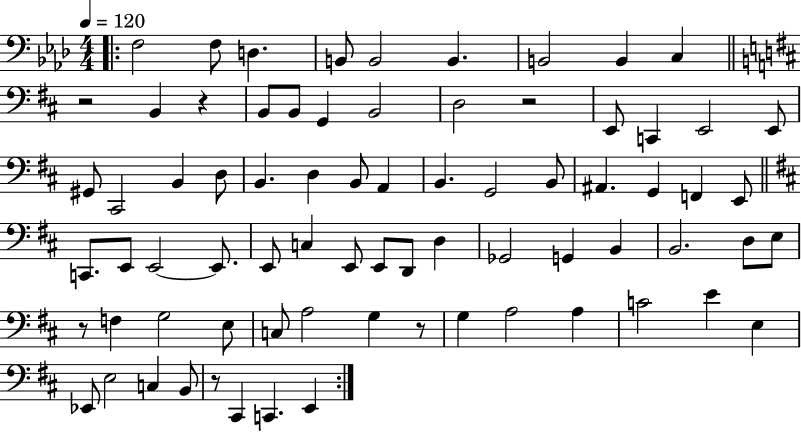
F3/h F3/e D3/q. B2/e B2/h B2/q. B2/h B2/q C3/q R/h B2/q R/q B2/e B2/e G2/q B2/h D3/h R/h E2/e C2/q E2/h E2/e G#2/e C#2/h B2/q D3/e B2/q. D3/q B2/e A2/q B2/q. G2/h B2/e A#2/q. G2/q F2/q E2/e C2/e. E2/e E2/h E2/e. E2/e C3/q E2/e E2/e D2/e D3/q Gb2/h G2/q B2/q B2/h. D3/e E3/e R/e F3/q G3/h E3/e C3/e A3/h G3/q R/e G3/q A3/h A3/q C4/h E4/q E3/q Eb2/e E3/h C3/q B2/e R/e C#2/q C2/q. E2/q